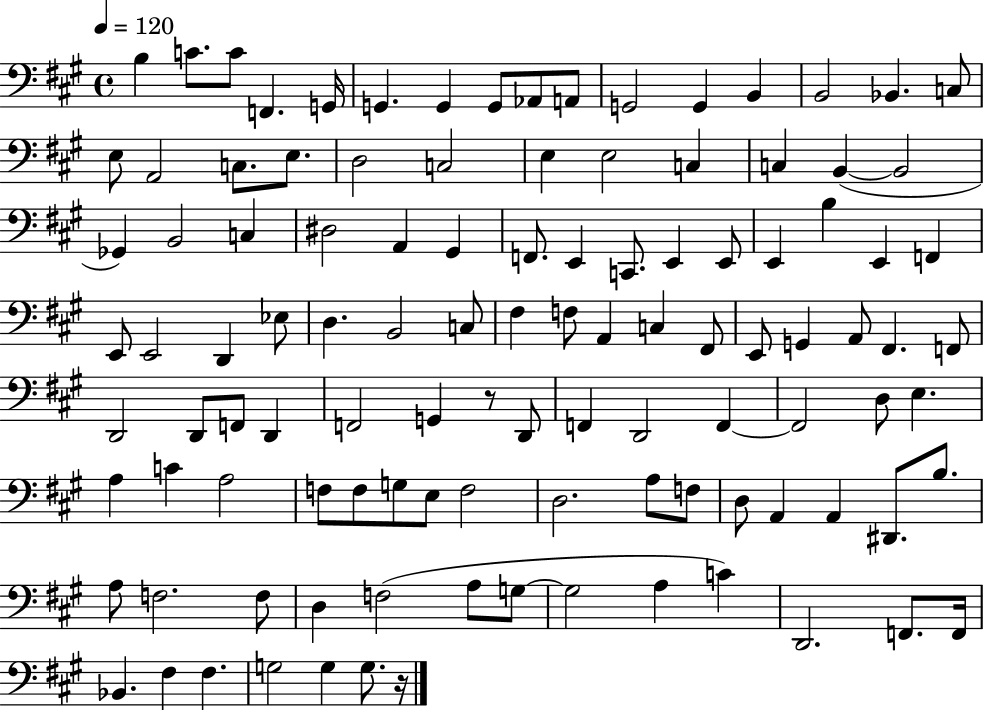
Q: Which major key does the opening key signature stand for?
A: A major